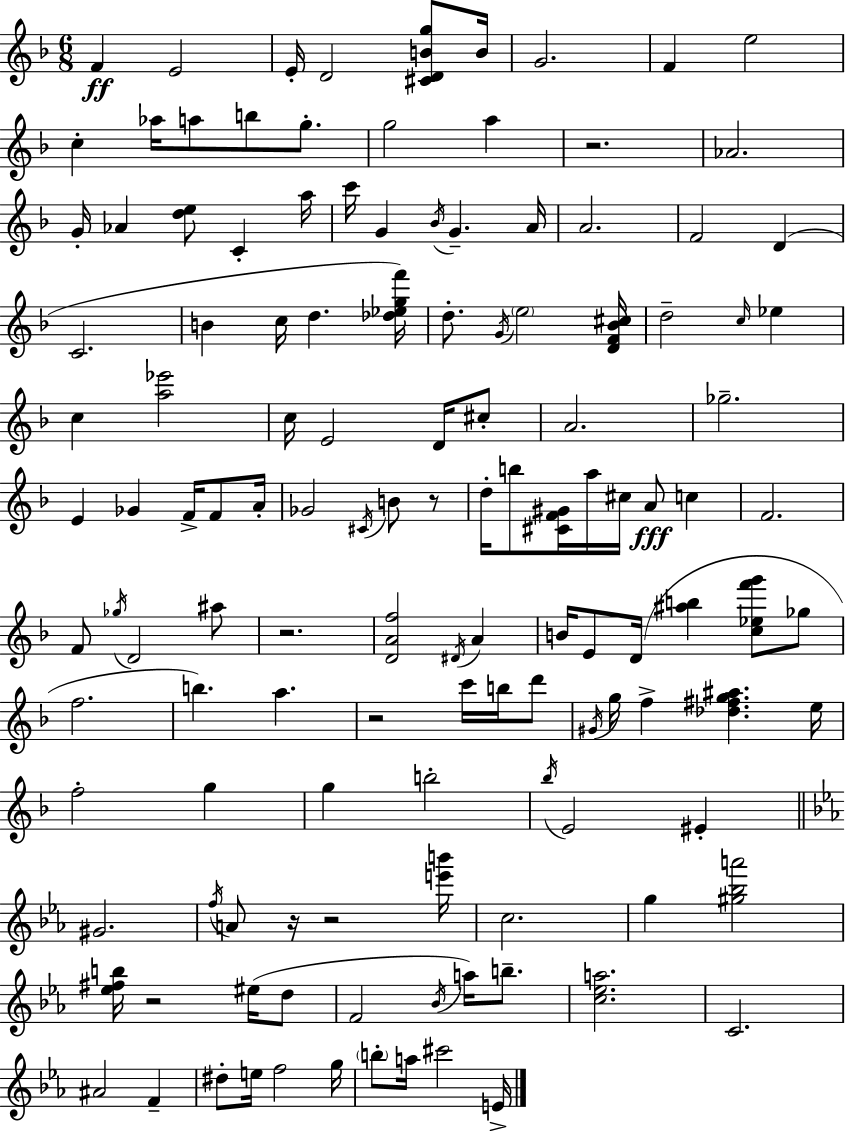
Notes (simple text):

F4/q E4/h E4/s D4/h [C#4,D4,B4,G5]/e B4/s G4/h. F4/q E5/h C5/q Ab5/s A5/e B5/e G5/e. G5/h A5/q R/h. Ab4/h. G4/s Ab4/q [D5,E5]/e C4/q A5/s C6/s G4/q {Bb4/s} G4/q. A4/s A4/h. F4/h D4/q C4/h. B4/q C5/s D5/q. [Db5,Eb5,G5,F6]/s D5/e. {G4/s} E5/h [D4,F4,Bb4,C#5]/s D5/h {C5/s} Eb5/q C5/q [A5,Eb6]/h C5/s E4/h D4/s C#5/e A4/h. Gb5/h. E4/q Gb4/q F4/s F4/e A4/s Gb4/h {C#4/s} B4/e R/e D5/s B5/e [C#4,F4,G#4]/s A5/s C#5/s A4/e C5/q F4/h. F4/e {Gb5/s} D4/h A#5/e R/h. [D4,A4,F5]/h {D#4/s} A4/q B4/s E4/e D4/s [A#5,B5]/q [C5,Eb5,F6,G6]/e Gb5/e F5/h. B5/q. A5/q. R/h C6/s B5/s D6/e {G#4/s} G5/s F5/q [Db5,F#5,G5,A#5]/q. E5/s F5/h G5/q G5/q B5/h {Bb5/s} E4/h E#4/q G#4/h. {F5/s} A4/e R/s R/h [E6,B6]/s C5/h. G5/q [G#5,Bb5,A6]/h [Eb5,F#5,B5]/s R/h E#5/s D5/e F4/h {Bb4/s} A5/s B5/e. [C5,Eb5,A5]/h. C4/h. A#4/h F4/q D#5/e E5/s F5/h G5/s B5/e A5/s C#6/h E4/s